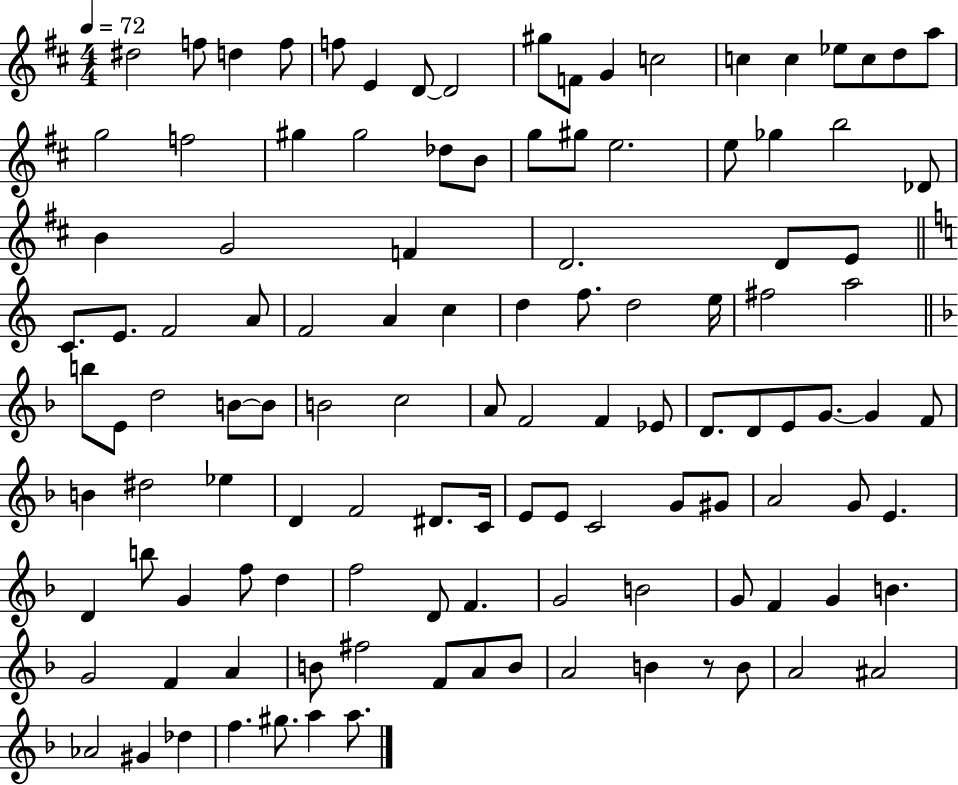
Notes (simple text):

D#5/h F5/e D5/q F5/e F5/e E4/q D4/e D4/h G#5/e F4/e G4/q C5/h C5/q C5/q Eb5/e C5/e D5/e A5/e G5/h F5/h G#5/q G#5/h Db5/e B4/e G5/e G#5/e E5/h. E5/e Gb5/q B5/h Db4/e B4/q G4/h F4/q D4/h. D4/e E4/e C4/e. E4/e. F4/h A4/e F4/h A4/q C5/q D5/q F5/e. D5/h E5/s F#5/h A5/h B5/e E4/e D5/h B4/e B4/e B4/h C5/h A4/e F4/h F4/q Eb4/e D4/e. D4/e E4/e G4/e. G4/q F4/e B4/q D#5/h Eb5/q D4/q F4/h D#4/e. C4/s E4/e E4/e C4/h G4/e G#4/e A4/h G4/e E4/q. D4/q B5/e G4/q F5/e D5/q F5/h D4/e F4/q. G4/h B4/h G4/e F4/q G4/q B4/q. G4/h F4/q A4/q B4/e F#5/h F4/e A4/e B4/e A4/h B4/q R/e B4/e A4/h A#4/h Ab4/h G#4/q Db5/q F5/q. G#5/e. A5/q A5/e.